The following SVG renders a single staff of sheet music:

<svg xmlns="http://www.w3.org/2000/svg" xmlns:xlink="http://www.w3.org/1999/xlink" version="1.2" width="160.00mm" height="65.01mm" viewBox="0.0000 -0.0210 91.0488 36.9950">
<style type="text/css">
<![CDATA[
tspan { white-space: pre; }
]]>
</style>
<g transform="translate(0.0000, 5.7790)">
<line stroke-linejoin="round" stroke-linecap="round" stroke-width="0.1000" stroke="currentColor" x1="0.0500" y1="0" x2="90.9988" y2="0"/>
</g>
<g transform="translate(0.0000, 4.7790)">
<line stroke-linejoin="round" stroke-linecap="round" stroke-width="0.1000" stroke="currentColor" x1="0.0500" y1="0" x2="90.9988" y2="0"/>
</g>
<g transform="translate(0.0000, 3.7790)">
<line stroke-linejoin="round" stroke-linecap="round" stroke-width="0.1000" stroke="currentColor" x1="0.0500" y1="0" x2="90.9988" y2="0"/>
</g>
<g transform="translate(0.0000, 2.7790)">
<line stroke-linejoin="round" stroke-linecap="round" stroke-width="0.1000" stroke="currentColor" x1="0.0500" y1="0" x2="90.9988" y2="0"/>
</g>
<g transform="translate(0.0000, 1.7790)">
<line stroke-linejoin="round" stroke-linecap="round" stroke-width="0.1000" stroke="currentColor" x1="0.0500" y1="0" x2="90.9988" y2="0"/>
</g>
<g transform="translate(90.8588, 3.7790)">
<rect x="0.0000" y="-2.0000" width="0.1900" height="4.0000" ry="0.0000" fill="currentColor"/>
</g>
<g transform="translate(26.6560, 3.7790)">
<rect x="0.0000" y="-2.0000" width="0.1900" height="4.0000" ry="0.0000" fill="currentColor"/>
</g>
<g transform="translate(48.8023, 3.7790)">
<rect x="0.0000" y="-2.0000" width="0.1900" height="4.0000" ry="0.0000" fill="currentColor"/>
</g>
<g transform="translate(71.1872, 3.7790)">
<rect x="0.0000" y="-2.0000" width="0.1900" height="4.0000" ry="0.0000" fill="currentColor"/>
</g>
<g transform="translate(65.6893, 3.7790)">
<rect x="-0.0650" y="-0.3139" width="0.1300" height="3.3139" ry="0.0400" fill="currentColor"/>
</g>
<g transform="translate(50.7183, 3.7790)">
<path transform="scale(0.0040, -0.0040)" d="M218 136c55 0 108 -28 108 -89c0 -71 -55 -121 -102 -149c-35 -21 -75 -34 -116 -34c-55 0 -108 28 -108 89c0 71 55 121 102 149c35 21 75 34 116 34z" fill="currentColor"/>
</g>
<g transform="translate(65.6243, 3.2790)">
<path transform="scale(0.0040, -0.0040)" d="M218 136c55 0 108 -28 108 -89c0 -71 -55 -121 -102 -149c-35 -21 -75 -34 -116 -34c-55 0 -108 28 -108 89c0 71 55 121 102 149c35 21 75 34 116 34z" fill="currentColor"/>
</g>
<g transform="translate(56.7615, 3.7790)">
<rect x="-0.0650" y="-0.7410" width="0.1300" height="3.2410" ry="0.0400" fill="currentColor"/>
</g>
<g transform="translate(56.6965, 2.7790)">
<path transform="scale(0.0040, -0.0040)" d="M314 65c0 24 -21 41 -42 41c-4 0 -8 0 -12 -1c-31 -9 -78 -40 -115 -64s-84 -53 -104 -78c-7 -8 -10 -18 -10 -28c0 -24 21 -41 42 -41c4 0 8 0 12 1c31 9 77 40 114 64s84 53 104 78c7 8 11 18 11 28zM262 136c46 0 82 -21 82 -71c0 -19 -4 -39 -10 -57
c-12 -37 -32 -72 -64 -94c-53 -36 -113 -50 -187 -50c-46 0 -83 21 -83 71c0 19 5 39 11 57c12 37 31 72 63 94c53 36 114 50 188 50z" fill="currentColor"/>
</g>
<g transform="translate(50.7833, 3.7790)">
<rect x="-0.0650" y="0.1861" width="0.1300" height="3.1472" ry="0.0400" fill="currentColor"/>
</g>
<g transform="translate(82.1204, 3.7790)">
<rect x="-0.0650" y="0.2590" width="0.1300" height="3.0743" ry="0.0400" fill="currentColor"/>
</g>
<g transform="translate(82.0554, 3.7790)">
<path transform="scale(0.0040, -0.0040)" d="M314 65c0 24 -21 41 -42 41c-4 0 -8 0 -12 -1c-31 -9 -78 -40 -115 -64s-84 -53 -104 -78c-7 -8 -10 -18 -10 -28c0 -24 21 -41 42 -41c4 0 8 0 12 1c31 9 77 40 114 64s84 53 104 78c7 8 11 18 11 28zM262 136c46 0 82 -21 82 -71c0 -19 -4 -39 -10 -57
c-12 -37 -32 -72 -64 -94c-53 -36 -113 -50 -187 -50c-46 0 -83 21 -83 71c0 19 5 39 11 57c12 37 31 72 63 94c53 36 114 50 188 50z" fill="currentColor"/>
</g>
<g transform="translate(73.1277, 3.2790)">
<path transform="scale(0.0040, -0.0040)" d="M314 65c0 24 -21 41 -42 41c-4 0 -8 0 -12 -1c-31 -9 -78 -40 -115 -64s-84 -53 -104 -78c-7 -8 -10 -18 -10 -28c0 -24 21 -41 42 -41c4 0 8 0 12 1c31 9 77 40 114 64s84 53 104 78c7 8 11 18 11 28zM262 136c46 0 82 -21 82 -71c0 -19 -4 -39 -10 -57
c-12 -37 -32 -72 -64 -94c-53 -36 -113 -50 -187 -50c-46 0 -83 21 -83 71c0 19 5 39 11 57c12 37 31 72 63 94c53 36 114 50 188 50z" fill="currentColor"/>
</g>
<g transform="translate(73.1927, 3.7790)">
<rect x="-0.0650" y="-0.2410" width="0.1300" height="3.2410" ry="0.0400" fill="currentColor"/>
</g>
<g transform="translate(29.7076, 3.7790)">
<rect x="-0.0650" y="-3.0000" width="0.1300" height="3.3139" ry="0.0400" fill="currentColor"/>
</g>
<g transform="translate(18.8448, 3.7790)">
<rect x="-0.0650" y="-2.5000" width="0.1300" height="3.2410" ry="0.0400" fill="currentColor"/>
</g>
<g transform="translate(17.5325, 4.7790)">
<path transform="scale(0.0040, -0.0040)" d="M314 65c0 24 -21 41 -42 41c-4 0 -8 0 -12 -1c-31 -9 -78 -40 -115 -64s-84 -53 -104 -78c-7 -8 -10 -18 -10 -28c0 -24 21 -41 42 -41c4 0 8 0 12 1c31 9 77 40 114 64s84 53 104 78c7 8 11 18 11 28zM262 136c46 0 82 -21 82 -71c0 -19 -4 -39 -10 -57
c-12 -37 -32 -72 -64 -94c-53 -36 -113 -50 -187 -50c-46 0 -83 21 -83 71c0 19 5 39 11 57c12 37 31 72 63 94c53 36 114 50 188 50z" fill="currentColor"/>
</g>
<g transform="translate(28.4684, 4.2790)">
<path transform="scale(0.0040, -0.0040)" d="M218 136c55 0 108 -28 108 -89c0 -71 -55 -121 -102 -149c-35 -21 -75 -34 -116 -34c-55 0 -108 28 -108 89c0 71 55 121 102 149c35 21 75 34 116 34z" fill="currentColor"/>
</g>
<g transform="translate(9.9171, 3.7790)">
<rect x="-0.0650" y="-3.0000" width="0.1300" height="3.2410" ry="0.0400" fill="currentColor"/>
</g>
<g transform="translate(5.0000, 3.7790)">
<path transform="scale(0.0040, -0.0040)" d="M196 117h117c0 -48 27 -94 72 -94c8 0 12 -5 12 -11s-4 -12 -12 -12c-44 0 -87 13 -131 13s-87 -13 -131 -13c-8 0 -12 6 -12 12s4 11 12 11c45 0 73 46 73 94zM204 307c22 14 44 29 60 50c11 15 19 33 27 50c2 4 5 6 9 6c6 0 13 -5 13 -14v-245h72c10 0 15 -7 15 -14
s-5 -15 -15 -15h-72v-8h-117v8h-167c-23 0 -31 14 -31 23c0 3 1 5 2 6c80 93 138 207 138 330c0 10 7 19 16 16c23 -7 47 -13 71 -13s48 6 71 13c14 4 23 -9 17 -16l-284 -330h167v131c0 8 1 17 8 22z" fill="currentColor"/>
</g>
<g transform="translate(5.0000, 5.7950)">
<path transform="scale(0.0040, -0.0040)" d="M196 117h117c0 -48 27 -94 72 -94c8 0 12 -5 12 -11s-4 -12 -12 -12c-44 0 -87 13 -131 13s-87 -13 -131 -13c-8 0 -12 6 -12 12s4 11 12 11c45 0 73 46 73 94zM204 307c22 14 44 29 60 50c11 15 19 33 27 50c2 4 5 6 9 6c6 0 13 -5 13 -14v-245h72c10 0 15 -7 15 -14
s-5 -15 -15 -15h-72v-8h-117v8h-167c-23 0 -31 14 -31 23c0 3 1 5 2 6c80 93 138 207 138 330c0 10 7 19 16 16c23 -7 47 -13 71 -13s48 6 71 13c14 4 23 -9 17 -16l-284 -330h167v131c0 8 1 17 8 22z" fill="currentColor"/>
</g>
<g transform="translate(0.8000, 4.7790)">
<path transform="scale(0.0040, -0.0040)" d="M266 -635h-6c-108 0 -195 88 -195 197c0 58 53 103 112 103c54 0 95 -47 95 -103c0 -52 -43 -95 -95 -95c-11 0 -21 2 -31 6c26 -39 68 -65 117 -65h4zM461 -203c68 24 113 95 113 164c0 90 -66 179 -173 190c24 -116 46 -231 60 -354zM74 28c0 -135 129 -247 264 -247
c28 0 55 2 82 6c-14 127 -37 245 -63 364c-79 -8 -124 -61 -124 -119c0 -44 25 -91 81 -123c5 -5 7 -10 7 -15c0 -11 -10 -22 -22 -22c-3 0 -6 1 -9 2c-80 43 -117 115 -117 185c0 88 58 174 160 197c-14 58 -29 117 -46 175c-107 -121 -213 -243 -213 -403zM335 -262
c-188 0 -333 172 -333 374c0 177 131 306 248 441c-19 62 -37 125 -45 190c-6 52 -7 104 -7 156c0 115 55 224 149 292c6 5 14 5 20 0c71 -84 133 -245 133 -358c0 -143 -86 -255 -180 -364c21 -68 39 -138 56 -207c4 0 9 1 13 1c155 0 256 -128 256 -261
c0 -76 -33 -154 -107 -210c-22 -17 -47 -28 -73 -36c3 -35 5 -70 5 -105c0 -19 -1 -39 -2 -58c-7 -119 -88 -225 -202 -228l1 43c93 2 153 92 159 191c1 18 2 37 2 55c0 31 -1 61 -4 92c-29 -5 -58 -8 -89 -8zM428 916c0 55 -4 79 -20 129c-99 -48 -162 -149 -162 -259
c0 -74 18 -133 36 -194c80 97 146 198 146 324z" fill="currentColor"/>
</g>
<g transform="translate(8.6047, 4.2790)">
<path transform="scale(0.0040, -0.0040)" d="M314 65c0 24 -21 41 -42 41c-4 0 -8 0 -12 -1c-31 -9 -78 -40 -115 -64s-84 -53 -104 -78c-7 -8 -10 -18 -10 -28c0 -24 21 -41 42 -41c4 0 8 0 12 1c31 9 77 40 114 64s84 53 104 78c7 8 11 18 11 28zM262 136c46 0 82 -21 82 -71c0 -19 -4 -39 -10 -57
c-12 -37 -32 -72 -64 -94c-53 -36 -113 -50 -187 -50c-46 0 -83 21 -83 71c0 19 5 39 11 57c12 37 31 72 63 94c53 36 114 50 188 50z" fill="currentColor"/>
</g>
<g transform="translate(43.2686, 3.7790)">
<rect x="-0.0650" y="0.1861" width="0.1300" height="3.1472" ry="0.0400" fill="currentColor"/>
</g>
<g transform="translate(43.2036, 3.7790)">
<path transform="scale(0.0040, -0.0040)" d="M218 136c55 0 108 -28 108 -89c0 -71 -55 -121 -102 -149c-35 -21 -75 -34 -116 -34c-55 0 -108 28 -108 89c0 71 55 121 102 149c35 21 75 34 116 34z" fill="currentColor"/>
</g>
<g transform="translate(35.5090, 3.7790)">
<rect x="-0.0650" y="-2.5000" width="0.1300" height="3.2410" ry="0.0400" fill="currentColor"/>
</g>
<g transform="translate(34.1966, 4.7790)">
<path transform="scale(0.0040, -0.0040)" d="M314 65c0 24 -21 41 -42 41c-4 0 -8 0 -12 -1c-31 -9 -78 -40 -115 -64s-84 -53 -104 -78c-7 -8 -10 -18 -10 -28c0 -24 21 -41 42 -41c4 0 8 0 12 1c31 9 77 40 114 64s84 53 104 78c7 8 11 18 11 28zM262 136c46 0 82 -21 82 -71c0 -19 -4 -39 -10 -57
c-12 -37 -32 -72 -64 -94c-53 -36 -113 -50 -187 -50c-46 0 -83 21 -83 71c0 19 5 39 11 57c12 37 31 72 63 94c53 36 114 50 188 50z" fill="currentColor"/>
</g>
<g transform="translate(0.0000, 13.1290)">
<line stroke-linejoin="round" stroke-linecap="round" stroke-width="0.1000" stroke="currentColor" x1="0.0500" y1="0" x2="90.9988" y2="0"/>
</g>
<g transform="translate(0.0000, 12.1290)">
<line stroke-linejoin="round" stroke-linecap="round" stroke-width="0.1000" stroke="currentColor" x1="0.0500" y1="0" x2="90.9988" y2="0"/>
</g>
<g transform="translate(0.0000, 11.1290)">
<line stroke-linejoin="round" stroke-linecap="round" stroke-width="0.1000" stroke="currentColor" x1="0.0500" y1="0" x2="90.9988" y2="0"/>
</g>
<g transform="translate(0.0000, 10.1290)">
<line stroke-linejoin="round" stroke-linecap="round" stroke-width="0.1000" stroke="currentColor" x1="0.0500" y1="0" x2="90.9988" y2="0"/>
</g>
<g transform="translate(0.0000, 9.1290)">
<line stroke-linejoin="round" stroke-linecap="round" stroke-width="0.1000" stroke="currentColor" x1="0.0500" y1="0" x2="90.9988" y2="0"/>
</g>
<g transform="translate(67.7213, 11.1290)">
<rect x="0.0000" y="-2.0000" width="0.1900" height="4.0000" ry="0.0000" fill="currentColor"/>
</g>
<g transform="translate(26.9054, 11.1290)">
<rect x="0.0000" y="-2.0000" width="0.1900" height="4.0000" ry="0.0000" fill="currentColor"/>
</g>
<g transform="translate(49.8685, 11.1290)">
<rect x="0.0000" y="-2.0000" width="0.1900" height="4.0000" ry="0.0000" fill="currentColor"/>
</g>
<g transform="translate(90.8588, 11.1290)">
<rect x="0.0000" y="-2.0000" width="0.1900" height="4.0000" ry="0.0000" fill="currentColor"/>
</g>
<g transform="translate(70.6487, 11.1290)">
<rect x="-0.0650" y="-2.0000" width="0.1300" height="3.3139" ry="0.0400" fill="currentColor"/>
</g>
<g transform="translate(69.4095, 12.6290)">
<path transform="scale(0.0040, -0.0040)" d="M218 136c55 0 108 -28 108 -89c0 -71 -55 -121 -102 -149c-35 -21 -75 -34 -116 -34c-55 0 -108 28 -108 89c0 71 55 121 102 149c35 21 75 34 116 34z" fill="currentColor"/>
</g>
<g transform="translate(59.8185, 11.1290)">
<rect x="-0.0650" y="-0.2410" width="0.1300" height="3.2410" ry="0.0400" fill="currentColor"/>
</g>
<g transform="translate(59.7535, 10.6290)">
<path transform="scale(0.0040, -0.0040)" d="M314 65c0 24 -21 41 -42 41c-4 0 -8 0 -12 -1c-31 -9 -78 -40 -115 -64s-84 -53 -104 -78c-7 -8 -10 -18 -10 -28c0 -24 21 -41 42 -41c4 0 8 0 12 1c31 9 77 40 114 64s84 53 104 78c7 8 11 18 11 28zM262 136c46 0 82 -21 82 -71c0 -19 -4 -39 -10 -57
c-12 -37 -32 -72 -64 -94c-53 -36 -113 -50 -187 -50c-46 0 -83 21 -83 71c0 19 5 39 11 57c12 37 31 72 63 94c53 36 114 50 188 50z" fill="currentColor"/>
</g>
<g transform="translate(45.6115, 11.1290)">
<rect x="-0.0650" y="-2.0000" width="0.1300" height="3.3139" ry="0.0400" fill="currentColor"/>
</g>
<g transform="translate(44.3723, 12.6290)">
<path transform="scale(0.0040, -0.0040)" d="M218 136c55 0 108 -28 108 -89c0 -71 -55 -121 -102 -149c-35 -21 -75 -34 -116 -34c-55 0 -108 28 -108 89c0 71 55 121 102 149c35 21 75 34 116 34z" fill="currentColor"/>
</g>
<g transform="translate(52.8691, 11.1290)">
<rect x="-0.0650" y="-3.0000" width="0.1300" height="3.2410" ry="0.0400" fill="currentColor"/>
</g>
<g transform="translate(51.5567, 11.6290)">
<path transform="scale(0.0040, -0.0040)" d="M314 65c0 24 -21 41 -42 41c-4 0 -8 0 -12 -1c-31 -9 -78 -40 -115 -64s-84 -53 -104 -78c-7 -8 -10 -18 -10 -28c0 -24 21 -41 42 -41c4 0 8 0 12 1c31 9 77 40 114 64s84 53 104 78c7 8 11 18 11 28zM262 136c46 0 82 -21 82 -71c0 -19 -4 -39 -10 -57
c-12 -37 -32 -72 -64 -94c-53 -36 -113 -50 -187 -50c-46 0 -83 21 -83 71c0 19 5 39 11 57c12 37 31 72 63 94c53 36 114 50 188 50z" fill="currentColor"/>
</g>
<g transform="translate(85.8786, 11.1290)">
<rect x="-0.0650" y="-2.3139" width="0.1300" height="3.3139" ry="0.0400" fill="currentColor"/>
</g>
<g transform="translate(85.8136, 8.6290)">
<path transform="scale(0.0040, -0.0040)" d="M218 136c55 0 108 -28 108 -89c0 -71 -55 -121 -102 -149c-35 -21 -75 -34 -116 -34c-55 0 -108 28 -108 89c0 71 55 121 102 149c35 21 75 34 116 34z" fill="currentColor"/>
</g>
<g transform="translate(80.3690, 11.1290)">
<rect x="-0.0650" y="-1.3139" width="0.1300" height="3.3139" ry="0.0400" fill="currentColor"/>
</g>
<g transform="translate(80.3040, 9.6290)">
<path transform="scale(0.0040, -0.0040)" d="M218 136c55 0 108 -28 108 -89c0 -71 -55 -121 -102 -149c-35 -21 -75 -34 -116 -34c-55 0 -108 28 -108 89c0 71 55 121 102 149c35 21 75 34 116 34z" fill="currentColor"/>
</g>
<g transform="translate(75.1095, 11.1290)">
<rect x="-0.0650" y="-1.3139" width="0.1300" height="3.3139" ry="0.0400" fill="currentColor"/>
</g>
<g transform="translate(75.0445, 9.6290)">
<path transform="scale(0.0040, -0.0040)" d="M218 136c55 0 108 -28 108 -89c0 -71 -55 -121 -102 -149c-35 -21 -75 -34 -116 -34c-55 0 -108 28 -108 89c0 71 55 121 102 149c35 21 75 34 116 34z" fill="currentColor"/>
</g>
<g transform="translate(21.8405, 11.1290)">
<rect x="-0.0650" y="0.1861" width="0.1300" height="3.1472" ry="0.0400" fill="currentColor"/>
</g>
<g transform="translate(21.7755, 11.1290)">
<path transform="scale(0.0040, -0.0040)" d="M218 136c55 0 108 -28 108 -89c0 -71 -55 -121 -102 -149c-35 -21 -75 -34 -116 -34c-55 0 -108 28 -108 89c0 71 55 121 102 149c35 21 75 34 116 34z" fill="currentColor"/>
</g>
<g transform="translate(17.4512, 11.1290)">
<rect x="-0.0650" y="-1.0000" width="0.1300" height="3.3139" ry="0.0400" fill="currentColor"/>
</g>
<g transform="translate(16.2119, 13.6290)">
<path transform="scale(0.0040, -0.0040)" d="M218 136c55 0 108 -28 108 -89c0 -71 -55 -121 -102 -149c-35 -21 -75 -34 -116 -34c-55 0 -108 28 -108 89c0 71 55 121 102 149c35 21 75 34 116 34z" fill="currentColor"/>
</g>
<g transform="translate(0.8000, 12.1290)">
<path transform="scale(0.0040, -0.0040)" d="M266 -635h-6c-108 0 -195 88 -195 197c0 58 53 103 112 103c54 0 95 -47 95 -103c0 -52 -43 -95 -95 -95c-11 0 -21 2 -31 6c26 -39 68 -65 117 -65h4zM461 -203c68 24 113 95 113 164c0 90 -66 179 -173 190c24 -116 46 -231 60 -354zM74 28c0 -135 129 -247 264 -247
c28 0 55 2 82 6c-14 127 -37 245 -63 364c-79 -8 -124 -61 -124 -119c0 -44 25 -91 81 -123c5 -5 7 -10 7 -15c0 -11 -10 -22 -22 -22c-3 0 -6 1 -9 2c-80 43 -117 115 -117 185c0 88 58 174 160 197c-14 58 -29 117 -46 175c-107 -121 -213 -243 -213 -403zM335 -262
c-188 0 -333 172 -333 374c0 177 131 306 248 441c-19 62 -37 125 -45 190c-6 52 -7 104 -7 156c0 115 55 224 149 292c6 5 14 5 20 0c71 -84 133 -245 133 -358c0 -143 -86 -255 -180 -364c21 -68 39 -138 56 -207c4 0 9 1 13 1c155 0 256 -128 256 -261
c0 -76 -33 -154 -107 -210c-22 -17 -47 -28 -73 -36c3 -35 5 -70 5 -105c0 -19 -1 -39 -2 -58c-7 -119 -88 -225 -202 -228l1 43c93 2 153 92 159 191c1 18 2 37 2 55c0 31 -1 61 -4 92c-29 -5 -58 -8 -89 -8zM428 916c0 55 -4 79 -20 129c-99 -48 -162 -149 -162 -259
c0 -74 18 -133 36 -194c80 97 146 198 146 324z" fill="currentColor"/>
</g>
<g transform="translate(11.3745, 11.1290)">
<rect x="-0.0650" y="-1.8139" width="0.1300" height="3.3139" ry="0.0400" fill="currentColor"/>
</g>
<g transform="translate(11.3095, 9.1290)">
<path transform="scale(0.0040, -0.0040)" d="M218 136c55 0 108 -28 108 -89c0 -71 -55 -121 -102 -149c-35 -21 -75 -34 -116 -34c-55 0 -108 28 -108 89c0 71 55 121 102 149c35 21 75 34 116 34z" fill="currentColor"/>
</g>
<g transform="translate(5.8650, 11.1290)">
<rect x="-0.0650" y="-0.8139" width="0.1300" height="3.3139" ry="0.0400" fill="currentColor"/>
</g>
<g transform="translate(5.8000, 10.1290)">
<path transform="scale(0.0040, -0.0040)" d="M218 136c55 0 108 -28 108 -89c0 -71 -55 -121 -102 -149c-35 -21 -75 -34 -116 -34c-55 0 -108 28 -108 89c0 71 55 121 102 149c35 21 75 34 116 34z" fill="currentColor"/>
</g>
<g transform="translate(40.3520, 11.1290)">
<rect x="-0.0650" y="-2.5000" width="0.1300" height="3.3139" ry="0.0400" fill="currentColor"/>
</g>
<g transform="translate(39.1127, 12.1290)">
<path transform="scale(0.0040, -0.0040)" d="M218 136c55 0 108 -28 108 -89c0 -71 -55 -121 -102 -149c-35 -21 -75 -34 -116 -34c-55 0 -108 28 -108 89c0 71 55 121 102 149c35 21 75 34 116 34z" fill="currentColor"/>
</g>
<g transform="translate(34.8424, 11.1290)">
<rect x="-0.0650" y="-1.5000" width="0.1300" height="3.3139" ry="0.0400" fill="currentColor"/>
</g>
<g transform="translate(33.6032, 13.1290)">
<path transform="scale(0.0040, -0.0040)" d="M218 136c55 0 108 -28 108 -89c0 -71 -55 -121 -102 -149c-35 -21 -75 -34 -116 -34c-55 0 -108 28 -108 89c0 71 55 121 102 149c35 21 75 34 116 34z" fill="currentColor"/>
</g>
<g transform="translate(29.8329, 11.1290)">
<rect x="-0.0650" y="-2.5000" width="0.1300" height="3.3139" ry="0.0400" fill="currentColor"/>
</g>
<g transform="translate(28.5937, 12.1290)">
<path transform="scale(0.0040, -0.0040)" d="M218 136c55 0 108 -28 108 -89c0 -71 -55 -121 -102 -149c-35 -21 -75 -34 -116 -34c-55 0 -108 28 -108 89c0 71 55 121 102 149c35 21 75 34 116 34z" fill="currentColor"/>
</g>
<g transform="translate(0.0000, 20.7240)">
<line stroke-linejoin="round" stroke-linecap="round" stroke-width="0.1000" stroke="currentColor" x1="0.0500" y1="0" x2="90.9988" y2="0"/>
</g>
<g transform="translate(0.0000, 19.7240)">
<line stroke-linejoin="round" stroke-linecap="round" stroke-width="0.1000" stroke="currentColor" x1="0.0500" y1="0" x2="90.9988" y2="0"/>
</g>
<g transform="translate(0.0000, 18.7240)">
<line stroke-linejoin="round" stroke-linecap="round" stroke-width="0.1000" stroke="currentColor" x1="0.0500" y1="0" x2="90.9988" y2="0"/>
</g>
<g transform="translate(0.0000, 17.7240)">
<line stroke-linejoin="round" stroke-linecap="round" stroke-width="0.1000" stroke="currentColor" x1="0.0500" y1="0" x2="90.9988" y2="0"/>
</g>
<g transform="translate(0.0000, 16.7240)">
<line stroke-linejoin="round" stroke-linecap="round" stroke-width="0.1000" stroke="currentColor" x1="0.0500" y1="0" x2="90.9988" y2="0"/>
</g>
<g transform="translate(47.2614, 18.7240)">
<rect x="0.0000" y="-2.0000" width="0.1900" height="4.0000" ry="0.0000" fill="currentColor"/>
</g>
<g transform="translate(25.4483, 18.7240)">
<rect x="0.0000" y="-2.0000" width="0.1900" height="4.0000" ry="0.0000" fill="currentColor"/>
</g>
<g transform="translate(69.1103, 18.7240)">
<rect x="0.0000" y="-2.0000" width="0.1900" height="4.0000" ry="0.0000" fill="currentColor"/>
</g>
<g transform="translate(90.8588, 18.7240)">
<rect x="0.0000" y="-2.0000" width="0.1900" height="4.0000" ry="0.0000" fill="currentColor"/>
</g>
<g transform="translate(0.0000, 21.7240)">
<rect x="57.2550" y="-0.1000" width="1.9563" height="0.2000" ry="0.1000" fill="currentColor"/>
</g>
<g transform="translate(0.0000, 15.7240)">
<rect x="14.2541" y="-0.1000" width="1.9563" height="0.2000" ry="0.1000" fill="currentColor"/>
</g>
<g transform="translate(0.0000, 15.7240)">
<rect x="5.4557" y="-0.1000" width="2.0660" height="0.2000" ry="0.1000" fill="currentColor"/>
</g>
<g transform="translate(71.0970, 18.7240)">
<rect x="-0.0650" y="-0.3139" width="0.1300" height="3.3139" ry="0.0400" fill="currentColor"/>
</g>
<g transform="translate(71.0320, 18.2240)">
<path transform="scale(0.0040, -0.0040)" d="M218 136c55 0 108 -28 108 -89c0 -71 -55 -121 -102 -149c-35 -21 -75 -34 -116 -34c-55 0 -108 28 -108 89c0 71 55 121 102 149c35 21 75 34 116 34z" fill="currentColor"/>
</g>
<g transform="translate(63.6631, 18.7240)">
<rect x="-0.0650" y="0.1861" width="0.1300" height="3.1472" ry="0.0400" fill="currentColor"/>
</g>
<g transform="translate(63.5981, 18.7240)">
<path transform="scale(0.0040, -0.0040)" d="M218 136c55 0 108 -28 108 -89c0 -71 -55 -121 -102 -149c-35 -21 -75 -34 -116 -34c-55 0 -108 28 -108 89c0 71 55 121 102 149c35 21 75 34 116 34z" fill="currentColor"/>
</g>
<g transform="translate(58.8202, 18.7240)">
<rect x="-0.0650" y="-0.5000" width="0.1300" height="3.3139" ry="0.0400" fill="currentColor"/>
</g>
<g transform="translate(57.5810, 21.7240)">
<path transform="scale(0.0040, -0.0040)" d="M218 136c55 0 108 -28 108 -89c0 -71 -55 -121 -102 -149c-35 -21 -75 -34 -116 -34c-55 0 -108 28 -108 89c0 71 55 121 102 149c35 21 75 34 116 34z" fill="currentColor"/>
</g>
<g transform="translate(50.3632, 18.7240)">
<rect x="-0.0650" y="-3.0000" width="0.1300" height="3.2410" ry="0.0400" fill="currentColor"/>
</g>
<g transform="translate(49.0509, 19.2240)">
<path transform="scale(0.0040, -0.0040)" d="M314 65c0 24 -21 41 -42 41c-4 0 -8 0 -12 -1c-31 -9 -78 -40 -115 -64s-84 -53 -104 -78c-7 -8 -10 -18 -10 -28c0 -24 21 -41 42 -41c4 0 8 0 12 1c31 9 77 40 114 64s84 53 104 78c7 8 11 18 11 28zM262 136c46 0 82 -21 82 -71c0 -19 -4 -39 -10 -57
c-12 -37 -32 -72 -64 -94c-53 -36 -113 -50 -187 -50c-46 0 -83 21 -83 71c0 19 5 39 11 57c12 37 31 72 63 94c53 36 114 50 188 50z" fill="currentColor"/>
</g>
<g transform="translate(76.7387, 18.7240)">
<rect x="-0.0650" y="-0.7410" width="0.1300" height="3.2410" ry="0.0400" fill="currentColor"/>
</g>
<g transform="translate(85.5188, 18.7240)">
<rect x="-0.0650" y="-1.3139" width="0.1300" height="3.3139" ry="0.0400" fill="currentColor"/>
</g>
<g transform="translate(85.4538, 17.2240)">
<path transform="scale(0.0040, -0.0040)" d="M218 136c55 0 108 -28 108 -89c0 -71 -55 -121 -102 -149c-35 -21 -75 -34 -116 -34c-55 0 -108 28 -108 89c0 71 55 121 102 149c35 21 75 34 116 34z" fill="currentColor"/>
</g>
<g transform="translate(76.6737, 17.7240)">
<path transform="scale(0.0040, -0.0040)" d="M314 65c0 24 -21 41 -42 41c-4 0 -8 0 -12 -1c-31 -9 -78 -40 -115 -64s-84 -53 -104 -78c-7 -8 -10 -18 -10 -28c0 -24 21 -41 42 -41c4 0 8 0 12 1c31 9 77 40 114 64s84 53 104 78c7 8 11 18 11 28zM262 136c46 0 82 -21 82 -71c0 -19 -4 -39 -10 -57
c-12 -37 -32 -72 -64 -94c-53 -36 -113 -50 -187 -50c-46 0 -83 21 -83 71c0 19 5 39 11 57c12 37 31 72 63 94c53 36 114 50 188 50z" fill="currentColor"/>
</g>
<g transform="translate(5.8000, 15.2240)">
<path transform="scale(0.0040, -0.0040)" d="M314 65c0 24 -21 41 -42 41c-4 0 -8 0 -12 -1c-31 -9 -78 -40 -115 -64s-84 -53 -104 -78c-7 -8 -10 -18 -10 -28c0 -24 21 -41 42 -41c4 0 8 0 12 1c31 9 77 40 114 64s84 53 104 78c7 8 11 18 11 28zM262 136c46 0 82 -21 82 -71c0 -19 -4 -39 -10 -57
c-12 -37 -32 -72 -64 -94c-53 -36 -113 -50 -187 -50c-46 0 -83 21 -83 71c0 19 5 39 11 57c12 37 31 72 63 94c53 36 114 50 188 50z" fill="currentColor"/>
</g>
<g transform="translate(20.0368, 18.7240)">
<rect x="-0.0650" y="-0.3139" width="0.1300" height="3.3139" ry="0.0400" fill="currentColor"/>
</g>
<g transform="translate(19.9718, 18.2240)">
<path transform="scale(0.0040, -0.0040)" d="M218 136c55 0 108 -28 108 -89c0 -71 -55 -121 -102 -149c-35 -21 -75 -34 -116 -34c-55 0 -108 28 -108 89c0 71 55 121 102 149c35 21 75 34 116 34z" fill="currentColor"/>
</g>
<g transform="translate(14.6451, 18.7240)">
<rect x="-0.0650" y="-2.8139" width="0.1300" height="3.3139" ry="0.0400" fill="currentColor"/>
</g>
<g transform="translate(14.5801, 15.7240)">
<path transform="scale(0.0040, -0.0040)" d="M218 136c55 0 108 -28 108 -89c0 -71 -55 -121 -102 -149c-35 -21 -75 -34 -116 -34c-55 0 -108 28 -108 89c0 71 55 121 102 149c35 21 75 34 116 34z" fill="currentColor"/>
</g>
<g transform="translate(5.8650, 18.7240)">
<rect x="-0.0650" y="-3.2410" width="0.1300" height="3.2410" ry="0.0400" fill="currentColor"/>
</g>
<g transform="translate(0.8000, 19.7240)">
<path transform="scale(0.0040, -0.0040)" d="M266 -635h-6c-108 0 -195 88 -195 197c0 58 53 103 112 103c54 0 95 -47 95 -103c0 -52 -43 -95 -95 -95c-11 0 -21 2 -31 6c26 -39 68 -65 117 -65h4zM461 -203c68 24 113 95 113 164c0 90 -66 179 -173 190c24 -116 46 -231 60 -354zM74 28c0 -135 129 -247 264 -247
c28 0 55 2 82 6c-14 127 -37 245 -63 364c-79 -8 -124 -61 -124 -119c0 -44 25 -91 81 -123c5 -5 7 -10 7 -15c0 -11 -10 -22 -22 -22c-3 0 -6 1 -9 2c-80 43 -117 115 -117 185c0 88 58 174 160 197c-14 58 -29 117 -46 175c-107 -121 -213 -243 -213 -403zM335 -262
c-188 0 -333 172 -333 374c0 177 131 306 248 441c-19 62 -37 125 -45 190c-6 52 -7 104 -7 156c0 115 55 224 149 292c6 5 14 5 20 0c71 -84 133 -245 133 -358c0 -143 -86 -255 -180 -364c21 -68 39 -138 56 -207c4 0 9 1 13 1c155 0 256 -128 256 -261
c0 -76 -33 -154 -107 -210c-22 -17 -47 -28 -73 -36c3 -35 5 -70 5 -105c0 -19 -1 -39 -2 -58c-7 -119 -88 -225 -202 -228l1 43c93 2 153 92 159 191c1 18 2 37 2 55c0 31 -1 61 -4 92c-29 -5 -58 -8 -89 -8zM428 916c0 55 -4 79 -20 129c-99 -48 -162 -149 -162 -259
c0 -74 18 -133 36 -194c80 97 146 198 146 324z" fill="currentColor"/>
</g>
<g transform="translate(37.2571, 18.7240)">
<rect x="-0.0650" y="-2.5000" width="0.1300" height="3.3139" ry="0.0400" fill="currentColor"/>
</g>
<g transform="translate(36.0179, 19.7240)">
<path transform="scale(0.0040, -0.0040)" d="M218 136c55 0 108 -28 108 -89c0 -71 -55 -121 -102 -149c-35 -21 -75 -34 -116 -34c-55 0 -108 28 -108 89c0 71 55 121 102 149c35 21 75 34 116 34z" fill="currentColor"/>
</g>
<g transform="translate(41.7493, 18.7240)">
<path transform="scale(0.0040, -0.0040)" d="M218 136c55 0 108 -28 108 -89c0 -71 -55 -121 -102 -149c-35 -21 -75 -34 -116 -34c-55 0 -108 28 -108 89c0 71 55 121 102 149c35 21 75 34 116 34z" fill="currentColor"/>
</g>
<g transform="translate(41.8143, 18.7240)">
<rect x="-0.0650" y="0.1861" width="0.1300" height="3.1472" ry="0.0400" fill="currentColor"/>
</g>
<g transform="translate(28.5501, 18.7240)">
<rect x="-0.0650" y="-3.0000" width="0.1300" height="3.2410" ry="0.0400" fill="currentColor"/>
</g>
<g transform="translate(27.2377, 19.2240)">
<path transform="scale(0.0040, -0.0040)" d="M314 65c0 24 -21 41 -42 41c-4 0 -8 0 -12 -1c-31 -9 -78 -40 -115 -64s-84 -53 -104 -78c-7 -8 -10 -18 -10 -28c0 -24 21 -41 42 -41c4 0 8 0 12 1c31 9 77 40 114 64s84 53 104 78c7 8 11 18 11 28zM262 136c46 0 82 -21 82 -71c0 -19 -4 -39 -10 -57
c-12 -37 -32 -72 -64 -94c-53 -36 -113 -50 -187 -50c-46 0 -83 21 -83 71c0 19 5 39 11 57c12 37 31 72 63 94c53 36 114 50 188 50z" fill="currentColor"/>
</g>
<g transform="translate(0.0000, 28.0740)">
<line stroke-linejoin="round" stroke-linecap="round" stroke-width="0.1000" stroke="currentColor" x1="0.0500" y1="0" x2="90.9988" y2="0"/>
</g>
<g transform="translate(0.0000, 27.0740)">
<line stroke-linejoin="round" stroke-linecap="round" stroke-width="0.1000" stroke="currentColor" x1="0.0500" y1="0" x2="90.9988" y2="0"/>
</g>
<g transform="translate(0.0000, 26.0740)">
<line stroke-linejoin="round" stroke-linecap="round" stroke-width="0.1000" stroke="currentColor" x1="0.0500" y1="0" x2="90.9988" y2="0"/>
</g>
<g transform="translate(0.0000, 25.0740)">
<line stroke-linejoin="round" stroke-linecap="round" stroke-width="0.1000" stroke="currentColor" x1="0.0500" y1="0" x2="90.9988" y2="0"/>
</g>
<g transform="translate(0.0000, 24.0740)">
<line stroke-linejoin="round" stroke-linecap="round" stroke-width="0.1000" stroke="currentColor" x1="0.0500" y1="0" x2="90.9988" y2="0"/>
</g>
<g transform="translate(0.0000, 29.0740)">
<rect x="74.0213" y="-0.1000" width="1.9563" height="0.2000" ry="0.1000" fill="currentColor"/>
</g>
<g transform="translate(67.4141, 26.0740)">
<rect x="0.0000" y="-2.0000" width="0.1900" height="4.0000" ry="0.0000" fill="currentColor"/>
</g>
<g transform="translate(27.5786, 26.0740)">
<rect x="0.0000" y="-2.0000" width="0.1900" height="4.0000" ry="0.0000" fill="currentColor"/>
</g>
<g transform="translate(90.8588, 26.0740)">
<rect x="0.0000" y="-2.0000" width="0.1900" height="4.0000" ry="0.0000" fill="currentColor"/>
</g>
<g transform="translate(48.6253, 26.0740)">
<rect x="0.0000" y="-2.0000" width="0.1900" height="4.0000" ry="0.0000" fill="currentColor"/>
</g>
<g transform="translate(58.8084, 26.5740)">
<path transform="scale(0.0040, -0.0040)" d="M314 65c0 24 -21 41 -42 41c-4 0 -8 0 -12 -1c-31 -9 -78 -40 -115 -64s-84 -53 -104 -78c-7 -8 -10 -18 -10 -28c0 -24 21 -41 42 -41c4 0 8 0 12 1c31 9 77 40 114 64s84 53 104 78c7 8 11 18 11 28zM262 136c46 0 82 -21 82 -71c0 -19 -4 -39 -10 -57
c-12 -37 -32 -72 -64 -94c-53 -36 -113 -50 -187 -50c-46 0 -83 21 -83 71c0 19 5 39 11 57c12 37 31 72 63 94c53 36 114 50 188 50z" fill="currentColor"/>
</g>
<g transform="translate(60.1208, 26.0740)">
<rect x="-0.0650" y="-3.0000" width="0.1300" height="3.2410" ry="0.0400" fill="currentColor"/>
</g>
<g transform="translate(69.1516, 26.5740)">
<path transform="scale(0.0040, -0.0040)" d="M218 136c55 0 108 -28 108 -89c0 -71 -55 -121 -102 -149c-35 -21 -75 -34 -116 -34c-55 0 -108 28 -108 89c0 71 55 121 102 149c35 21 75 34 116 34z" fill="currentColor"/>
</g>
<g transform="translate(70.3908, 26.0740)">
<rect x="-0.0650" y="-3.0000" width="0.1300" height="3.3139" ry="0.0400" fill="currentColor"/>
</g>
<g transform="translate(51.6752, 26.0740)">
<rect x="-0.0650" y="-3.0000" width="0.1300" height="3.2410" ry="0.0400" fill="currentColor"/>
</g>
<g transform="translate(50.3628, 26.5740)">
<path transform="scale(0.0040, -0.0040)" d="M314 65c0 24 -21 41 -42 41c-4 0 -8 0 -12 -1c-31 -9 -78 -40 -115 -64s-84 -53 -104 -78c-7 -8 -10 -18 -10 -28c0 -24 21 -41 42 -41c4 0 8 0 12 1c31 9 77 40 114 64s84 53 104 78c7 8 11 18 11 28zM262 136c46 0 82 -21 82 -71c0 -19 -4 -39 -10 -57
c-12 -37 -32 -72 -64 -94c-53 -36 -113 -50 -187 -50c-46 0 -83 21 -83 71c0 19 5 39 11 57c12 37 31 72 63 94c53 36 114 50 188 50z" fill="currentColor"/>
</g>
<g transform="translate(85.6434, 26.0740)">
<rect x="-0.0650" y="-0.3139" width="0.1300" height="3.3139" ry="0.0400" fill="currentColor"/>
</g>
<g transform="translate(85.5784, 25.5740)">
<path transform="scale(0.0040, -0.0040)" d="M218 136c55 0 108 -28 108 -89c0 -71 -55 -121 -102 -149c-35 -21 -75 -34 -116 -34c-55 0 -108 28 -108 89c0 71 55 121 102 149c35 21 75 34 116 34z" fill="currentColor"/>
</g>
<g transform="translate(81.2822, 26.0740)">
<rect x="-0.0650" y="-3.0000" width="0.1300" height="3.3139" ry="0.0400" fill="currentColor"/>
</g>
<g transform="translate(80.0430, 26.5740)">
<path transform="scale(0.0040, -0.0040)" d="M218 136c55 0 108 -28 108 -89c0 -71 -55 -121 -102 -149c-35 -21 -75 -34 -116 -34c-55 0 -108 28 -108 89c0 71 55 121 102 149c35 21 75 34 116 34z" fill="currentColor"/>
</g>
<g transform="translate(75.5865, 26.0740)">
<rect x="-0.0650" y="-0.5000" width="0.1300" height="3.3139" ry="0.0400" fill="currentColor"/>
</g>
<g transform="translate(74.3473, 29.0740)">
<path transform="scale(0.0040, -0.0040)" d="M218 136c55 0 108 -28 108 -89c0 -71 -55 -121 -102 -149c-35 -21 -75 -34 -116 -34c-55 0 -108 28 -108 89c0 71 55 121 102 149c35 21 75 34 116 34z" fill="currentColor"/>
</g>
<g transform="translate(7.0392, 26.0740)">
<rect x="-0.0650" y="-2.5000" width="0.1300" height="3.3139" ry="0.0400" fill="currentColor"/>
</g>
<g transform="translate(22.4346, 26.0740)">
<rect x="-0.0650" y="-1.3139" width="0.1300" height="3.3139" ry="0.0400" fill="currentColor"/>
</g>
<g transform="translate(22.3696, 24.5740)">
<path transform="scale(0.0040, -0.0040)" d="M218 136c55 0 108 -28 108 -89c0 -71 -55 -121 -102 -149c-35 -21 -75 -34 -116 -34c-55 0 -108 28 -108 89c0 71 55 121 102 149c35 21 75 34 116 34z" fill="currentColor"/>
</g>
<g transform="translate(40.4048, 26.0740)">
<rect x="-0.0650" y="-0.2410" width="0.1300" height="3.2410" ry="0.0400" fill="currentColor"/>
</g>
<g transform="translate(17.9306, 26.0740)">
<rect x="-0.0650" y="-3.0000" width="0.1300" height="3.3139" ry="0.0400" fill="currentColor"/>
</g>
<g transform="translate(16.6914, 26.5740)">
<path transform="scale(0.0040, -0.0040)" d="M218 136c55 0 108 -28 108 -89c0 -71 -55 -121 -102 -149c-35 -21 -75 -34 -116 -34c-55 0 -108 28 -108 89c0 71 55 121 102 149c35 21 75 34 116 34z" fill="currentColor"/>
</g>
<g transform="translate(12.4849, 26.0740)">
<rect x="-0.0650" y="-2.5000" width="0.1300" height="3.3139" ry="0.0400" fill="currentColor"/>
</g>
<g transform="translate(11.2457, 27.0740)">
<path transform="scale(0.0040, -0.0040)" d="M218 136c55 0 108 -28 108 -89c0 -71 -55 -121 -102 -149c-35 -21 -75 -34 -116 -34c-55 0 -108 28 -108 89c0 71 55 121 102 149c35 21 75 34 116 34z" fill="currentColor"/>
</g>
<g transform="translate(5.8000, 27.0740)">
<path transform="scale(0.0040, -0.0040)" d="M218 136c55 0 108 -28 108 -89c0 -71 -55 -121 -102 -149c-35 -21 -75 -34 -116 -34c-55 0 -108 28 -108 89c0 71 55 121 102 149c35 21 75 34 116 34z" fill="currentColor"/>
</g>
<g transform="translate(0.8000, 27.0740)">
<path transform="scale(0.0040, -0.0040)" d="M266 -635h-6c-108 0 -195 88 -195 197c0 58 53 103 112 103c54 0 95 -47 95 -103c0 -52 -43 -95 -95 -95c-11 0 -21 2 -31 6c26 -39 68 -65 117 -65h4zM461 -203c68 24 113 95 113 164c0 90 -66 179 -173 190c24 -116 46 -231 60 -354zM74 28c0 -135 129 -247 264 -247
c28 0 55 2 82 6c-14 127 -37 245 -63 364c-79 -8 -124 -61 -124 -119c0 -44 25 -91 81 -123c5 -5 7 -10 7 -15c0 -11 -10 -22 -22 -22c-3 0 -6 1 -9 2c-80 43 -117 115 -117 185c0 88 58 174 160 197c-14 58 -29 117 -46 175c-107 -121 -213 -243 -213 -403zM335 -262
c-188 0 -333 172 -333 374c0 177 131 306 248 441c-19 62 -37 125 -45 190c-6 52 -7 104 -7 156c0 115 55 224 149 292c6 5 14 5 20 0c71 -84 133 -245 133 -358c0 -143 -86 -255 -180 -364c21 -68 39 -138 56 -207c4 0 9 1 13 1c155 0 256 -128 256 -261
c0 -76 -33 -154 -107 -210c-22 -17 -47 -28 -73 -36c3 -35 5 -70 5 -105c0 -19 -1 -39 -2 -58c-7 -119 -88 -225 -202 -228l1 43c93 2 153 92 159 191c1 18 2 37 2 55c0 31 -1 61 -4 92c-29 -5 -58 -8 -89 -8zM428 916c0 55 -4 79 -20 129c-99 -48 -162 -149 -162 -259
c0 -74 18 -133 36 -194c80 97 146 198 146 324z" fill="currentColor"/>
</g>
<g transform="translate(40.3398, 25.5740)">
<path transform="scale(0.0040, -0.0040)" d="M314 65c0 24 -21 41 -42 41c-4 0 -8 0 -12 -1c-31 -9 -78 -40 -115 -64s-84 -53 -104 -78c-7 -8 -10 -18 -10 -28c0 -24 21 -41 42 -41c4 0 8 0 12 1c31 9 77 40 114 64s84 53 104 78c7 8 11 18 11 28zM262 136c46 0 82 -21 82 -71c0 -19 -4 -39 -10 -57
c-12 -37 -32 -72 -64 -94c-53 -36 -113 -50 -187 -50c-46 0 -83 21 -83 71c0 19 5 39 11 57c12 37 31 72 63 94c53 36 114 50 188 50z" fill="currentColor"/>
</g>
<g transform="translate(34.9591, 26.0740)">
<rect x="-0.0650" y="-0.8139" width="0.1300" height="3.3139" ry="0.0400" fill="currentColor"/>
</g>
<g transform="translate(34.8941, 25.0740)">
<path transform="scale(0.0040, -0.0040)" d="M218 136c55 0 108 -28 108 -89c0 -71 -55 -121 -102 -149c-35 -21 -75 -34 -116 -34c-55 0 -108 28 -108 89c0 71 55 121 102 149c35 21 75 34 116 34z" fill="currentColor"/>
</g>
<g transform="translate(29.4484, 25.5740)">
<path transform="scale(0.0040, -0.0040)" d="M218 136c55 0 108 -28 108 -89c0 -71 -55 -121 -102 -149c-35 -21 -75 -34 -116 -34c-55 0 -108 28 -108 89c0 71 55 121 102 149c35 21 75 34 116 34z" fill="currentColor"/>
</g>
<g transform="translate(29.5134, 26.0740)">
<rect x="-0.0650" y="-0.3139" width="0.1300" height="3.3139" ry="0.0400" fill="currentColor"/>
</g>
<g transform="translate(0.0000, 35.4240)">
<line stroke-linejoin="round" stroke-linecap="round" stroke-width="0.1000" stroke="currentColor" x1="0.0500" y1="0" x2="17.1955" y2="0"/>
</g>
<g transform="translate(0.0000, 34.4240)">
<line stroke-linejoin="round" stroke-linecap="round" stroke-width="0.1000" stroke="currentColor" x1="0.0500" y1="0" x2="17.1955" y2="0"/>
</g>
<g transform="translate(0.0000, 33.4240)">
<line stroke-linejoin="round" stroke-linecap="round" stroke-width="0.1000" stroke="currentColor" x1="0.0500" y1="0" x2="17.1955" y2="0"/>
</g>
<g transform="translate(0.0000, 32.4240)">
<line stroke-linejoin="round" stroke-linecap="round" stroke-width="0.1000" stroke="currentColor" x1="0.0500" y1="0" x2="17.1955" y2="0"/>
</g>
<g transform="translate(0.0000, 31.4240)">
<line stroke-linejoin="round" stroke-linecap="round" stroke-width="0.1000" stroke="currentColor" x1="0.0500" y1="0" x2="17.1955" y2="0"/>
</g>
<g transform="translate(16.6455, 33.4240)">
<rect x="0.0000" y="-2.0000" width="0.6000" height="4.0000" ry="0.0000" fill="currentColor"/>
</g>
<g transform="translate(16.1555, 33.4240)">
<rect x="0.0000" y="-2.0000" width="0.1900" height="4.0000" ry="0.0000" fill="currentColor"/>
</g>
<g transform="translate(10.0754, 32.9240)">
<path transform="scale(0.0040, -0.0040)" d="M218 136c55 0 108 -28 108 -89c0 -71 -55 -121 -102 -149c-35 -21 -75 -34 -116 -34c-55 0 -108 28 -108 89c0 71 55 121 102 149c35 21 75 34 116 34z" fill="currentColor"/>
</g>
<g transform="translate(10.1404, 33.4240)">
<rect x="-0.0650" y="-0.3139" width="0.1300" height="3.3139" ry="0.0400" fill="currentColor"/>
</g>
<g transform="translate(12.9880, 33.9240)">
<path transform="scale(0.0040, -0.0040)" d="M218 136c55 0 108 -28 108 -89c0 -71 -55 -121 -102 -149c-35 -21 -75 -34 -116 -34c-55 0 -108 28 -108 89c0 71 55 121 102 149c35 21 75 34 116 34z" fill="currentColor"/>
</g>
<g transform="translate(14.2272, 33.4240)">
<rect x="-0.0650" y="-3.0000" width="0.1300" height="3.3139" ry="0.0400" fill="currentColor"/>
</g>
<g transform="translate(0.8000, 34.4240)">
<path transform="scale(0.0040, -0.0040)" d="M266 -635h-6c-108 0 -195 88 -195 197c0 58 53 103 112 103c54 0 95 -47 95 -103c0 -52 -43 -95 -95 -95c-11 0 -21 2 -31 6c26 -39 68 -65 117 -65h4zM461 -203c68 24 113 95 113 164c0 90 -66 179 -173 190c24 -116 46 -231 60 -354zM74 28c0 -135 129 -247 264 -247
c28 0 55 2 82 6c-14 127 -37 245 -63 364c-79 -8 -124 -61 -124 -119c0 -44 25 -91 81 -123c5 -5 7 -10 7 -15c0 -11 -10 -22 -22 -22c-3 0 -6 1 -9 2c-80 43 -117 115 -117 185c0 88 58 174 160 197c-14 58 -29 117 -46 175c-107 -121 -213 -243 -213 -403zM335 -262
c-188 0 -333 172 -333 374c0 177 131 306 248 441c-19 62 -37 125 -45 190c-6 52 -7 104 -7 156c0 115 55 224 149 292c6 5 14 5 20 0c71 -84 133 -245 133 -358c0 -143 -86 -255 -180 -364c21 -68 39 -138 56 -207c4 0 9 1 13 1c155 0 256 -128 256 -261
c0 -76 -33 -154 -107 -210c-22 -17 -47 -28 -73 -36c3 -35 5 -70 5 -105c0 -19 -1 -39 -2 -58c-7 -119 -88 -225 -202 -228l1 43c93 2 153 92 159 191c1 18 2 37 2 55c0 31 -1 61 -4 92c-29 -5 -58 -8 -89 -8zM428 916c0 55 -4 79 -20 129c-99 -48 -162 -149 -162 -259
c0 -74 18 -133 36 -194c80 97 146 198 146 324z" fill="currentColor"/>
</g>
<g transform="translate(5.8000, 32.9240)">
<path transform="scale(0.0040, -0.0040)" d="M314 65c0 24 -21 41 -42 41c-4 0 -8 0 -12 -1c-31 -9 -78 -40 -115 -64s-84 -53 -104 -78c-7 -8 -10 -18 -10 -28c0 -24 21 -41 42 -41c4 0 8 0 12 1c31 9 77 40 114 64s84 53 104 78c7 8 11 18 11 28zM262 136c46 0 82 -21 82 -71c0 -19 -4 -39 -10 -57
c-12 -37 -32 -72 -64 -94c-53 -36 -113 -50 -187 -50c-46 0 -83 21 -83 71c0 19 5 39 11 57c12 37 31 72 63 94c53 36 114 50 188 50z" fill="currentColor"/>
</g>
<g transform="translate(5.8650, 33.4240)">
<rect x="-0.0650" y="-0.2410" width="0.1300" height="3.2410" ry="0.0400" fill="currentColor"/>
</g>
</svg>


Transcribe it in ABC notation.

X:1
T:
M:4/4
L:1/8
K:C
A4 G4 | A2 G4 B2 | B2 d4 c2 | c4 B4 |
d2 f2 D2 B2 | G2 E2 G2 F2 | A4 c4 | F2 e2 e2 g2 |
b4 a2 c2 | A4 G2 B2 | A4 C2 B2 | c2 d4 e2 |
G2 G2 A2 e2 | c2 d2 c4 | A4 A4 | A2 C2 A2 c2 |
c4 c2 A2 |]